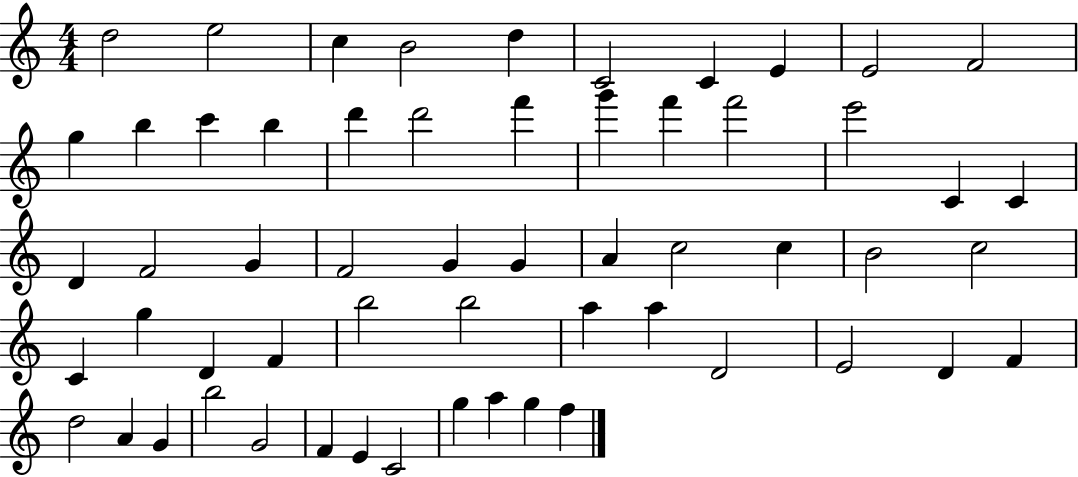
D5/h E5/h C5/q B4/h D5/q C4/h C4/q E4/q E4/h F4/h G5/q B5/q C6/q B5/q D6/q D6/h F6/q G6/q F6/q F6/h E6/h C4/q C4/q D4/q F4/h G4/q F4/h G4/q G4/q A4/q C5/h C5/q B4/h C5/h C4/q G5/q D4/q F4/q B5/h B5/h A5/q A5/q D4/h E4/h D4/q F4/q D5/h A4/q G4/q B5/h G4/h F4/q E4/q C4/h G5/q A5/q G5/q F5/q